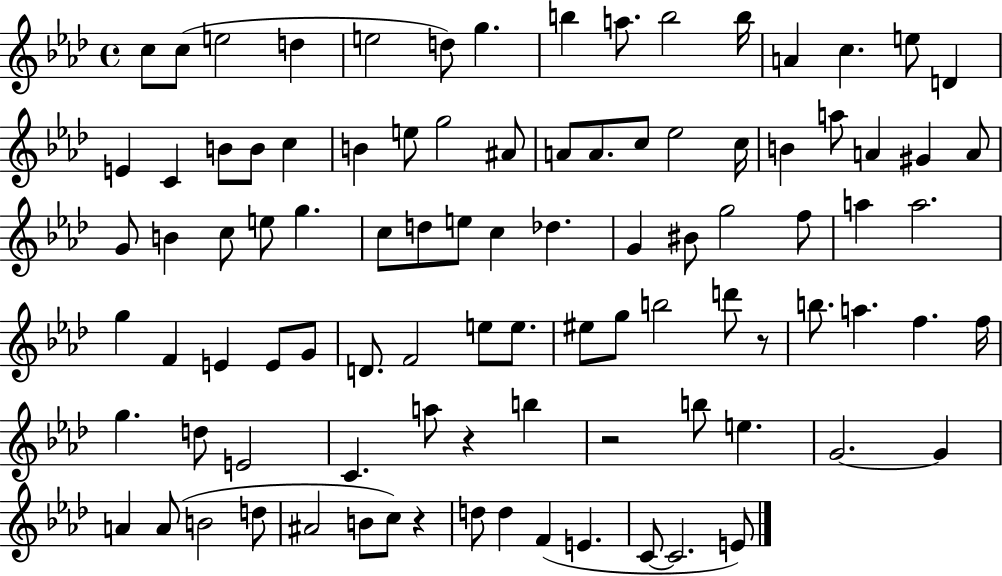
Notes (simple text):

C5/e C5/e E5/h D5/q E5/h D5/e G5/q. B5/q A5/e. B5/h B5/s A4/q C5/q. E5/e D4/q E4/q C4/q B4/e B4/e C5/q B4/q E5/e G5/h A#4/e A4/e A4/e. C5/e Eb5/h C5/s B4/q A5/e A4/q G#4/q A4/e G4/e B4/q C5/e E5/e G5/q. C5/e D5/e E5/e C5/q Db5/q. G4/q B#4/e G5/h F5/e A5/q A5/h. G5/q F4/q E4/q E4/e G4/e D4/e. F4/h E5/e E5/e. E#5/e G5/e B5/h D6/e R/e B5/e. A5/q. F5/q. F5/s G5/q. D5/e E4/h C4/q. A5/e R/q B5/q R/h B5/e E5/q. G4/h. G4/q A4/q A4/e B4/h D5/e A#4/h B4/e C5/e R/q D5/e D5/q F4/q E4/q. C4/e C4/h. E4/e